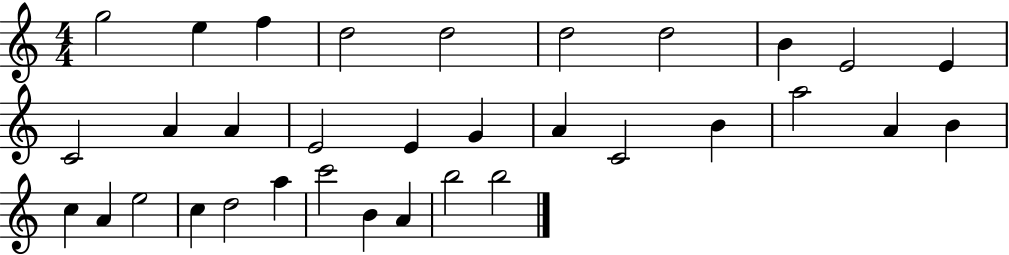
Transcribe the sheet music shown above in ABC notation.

X:1
T:
M:4/4
L:1/8
K:C
g4 e2 f2 | d4 d4 | d4 d4 | B2 E4 E2 |
C4 A2 A2 | E4 E2 G2 | A2 C4 B2 | a4 A2 B2 |
c2 A2 e4 | c2 d4 a2 | c'4 B2 A2 | b4 b4 |]